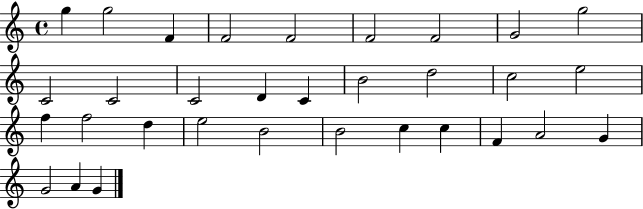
G5/q G5/h F4/q F4/h F4/h F4/h F4/h G4/h G5/h C4/h C4/h C4/h D4/q C4/q B4/h D5/h C5/h E5/h F5/q F5/h D5/q E5/h B4/h B4/h C5/q C5/q F4/q A4/h G4/q G4/h A4/q G4/q